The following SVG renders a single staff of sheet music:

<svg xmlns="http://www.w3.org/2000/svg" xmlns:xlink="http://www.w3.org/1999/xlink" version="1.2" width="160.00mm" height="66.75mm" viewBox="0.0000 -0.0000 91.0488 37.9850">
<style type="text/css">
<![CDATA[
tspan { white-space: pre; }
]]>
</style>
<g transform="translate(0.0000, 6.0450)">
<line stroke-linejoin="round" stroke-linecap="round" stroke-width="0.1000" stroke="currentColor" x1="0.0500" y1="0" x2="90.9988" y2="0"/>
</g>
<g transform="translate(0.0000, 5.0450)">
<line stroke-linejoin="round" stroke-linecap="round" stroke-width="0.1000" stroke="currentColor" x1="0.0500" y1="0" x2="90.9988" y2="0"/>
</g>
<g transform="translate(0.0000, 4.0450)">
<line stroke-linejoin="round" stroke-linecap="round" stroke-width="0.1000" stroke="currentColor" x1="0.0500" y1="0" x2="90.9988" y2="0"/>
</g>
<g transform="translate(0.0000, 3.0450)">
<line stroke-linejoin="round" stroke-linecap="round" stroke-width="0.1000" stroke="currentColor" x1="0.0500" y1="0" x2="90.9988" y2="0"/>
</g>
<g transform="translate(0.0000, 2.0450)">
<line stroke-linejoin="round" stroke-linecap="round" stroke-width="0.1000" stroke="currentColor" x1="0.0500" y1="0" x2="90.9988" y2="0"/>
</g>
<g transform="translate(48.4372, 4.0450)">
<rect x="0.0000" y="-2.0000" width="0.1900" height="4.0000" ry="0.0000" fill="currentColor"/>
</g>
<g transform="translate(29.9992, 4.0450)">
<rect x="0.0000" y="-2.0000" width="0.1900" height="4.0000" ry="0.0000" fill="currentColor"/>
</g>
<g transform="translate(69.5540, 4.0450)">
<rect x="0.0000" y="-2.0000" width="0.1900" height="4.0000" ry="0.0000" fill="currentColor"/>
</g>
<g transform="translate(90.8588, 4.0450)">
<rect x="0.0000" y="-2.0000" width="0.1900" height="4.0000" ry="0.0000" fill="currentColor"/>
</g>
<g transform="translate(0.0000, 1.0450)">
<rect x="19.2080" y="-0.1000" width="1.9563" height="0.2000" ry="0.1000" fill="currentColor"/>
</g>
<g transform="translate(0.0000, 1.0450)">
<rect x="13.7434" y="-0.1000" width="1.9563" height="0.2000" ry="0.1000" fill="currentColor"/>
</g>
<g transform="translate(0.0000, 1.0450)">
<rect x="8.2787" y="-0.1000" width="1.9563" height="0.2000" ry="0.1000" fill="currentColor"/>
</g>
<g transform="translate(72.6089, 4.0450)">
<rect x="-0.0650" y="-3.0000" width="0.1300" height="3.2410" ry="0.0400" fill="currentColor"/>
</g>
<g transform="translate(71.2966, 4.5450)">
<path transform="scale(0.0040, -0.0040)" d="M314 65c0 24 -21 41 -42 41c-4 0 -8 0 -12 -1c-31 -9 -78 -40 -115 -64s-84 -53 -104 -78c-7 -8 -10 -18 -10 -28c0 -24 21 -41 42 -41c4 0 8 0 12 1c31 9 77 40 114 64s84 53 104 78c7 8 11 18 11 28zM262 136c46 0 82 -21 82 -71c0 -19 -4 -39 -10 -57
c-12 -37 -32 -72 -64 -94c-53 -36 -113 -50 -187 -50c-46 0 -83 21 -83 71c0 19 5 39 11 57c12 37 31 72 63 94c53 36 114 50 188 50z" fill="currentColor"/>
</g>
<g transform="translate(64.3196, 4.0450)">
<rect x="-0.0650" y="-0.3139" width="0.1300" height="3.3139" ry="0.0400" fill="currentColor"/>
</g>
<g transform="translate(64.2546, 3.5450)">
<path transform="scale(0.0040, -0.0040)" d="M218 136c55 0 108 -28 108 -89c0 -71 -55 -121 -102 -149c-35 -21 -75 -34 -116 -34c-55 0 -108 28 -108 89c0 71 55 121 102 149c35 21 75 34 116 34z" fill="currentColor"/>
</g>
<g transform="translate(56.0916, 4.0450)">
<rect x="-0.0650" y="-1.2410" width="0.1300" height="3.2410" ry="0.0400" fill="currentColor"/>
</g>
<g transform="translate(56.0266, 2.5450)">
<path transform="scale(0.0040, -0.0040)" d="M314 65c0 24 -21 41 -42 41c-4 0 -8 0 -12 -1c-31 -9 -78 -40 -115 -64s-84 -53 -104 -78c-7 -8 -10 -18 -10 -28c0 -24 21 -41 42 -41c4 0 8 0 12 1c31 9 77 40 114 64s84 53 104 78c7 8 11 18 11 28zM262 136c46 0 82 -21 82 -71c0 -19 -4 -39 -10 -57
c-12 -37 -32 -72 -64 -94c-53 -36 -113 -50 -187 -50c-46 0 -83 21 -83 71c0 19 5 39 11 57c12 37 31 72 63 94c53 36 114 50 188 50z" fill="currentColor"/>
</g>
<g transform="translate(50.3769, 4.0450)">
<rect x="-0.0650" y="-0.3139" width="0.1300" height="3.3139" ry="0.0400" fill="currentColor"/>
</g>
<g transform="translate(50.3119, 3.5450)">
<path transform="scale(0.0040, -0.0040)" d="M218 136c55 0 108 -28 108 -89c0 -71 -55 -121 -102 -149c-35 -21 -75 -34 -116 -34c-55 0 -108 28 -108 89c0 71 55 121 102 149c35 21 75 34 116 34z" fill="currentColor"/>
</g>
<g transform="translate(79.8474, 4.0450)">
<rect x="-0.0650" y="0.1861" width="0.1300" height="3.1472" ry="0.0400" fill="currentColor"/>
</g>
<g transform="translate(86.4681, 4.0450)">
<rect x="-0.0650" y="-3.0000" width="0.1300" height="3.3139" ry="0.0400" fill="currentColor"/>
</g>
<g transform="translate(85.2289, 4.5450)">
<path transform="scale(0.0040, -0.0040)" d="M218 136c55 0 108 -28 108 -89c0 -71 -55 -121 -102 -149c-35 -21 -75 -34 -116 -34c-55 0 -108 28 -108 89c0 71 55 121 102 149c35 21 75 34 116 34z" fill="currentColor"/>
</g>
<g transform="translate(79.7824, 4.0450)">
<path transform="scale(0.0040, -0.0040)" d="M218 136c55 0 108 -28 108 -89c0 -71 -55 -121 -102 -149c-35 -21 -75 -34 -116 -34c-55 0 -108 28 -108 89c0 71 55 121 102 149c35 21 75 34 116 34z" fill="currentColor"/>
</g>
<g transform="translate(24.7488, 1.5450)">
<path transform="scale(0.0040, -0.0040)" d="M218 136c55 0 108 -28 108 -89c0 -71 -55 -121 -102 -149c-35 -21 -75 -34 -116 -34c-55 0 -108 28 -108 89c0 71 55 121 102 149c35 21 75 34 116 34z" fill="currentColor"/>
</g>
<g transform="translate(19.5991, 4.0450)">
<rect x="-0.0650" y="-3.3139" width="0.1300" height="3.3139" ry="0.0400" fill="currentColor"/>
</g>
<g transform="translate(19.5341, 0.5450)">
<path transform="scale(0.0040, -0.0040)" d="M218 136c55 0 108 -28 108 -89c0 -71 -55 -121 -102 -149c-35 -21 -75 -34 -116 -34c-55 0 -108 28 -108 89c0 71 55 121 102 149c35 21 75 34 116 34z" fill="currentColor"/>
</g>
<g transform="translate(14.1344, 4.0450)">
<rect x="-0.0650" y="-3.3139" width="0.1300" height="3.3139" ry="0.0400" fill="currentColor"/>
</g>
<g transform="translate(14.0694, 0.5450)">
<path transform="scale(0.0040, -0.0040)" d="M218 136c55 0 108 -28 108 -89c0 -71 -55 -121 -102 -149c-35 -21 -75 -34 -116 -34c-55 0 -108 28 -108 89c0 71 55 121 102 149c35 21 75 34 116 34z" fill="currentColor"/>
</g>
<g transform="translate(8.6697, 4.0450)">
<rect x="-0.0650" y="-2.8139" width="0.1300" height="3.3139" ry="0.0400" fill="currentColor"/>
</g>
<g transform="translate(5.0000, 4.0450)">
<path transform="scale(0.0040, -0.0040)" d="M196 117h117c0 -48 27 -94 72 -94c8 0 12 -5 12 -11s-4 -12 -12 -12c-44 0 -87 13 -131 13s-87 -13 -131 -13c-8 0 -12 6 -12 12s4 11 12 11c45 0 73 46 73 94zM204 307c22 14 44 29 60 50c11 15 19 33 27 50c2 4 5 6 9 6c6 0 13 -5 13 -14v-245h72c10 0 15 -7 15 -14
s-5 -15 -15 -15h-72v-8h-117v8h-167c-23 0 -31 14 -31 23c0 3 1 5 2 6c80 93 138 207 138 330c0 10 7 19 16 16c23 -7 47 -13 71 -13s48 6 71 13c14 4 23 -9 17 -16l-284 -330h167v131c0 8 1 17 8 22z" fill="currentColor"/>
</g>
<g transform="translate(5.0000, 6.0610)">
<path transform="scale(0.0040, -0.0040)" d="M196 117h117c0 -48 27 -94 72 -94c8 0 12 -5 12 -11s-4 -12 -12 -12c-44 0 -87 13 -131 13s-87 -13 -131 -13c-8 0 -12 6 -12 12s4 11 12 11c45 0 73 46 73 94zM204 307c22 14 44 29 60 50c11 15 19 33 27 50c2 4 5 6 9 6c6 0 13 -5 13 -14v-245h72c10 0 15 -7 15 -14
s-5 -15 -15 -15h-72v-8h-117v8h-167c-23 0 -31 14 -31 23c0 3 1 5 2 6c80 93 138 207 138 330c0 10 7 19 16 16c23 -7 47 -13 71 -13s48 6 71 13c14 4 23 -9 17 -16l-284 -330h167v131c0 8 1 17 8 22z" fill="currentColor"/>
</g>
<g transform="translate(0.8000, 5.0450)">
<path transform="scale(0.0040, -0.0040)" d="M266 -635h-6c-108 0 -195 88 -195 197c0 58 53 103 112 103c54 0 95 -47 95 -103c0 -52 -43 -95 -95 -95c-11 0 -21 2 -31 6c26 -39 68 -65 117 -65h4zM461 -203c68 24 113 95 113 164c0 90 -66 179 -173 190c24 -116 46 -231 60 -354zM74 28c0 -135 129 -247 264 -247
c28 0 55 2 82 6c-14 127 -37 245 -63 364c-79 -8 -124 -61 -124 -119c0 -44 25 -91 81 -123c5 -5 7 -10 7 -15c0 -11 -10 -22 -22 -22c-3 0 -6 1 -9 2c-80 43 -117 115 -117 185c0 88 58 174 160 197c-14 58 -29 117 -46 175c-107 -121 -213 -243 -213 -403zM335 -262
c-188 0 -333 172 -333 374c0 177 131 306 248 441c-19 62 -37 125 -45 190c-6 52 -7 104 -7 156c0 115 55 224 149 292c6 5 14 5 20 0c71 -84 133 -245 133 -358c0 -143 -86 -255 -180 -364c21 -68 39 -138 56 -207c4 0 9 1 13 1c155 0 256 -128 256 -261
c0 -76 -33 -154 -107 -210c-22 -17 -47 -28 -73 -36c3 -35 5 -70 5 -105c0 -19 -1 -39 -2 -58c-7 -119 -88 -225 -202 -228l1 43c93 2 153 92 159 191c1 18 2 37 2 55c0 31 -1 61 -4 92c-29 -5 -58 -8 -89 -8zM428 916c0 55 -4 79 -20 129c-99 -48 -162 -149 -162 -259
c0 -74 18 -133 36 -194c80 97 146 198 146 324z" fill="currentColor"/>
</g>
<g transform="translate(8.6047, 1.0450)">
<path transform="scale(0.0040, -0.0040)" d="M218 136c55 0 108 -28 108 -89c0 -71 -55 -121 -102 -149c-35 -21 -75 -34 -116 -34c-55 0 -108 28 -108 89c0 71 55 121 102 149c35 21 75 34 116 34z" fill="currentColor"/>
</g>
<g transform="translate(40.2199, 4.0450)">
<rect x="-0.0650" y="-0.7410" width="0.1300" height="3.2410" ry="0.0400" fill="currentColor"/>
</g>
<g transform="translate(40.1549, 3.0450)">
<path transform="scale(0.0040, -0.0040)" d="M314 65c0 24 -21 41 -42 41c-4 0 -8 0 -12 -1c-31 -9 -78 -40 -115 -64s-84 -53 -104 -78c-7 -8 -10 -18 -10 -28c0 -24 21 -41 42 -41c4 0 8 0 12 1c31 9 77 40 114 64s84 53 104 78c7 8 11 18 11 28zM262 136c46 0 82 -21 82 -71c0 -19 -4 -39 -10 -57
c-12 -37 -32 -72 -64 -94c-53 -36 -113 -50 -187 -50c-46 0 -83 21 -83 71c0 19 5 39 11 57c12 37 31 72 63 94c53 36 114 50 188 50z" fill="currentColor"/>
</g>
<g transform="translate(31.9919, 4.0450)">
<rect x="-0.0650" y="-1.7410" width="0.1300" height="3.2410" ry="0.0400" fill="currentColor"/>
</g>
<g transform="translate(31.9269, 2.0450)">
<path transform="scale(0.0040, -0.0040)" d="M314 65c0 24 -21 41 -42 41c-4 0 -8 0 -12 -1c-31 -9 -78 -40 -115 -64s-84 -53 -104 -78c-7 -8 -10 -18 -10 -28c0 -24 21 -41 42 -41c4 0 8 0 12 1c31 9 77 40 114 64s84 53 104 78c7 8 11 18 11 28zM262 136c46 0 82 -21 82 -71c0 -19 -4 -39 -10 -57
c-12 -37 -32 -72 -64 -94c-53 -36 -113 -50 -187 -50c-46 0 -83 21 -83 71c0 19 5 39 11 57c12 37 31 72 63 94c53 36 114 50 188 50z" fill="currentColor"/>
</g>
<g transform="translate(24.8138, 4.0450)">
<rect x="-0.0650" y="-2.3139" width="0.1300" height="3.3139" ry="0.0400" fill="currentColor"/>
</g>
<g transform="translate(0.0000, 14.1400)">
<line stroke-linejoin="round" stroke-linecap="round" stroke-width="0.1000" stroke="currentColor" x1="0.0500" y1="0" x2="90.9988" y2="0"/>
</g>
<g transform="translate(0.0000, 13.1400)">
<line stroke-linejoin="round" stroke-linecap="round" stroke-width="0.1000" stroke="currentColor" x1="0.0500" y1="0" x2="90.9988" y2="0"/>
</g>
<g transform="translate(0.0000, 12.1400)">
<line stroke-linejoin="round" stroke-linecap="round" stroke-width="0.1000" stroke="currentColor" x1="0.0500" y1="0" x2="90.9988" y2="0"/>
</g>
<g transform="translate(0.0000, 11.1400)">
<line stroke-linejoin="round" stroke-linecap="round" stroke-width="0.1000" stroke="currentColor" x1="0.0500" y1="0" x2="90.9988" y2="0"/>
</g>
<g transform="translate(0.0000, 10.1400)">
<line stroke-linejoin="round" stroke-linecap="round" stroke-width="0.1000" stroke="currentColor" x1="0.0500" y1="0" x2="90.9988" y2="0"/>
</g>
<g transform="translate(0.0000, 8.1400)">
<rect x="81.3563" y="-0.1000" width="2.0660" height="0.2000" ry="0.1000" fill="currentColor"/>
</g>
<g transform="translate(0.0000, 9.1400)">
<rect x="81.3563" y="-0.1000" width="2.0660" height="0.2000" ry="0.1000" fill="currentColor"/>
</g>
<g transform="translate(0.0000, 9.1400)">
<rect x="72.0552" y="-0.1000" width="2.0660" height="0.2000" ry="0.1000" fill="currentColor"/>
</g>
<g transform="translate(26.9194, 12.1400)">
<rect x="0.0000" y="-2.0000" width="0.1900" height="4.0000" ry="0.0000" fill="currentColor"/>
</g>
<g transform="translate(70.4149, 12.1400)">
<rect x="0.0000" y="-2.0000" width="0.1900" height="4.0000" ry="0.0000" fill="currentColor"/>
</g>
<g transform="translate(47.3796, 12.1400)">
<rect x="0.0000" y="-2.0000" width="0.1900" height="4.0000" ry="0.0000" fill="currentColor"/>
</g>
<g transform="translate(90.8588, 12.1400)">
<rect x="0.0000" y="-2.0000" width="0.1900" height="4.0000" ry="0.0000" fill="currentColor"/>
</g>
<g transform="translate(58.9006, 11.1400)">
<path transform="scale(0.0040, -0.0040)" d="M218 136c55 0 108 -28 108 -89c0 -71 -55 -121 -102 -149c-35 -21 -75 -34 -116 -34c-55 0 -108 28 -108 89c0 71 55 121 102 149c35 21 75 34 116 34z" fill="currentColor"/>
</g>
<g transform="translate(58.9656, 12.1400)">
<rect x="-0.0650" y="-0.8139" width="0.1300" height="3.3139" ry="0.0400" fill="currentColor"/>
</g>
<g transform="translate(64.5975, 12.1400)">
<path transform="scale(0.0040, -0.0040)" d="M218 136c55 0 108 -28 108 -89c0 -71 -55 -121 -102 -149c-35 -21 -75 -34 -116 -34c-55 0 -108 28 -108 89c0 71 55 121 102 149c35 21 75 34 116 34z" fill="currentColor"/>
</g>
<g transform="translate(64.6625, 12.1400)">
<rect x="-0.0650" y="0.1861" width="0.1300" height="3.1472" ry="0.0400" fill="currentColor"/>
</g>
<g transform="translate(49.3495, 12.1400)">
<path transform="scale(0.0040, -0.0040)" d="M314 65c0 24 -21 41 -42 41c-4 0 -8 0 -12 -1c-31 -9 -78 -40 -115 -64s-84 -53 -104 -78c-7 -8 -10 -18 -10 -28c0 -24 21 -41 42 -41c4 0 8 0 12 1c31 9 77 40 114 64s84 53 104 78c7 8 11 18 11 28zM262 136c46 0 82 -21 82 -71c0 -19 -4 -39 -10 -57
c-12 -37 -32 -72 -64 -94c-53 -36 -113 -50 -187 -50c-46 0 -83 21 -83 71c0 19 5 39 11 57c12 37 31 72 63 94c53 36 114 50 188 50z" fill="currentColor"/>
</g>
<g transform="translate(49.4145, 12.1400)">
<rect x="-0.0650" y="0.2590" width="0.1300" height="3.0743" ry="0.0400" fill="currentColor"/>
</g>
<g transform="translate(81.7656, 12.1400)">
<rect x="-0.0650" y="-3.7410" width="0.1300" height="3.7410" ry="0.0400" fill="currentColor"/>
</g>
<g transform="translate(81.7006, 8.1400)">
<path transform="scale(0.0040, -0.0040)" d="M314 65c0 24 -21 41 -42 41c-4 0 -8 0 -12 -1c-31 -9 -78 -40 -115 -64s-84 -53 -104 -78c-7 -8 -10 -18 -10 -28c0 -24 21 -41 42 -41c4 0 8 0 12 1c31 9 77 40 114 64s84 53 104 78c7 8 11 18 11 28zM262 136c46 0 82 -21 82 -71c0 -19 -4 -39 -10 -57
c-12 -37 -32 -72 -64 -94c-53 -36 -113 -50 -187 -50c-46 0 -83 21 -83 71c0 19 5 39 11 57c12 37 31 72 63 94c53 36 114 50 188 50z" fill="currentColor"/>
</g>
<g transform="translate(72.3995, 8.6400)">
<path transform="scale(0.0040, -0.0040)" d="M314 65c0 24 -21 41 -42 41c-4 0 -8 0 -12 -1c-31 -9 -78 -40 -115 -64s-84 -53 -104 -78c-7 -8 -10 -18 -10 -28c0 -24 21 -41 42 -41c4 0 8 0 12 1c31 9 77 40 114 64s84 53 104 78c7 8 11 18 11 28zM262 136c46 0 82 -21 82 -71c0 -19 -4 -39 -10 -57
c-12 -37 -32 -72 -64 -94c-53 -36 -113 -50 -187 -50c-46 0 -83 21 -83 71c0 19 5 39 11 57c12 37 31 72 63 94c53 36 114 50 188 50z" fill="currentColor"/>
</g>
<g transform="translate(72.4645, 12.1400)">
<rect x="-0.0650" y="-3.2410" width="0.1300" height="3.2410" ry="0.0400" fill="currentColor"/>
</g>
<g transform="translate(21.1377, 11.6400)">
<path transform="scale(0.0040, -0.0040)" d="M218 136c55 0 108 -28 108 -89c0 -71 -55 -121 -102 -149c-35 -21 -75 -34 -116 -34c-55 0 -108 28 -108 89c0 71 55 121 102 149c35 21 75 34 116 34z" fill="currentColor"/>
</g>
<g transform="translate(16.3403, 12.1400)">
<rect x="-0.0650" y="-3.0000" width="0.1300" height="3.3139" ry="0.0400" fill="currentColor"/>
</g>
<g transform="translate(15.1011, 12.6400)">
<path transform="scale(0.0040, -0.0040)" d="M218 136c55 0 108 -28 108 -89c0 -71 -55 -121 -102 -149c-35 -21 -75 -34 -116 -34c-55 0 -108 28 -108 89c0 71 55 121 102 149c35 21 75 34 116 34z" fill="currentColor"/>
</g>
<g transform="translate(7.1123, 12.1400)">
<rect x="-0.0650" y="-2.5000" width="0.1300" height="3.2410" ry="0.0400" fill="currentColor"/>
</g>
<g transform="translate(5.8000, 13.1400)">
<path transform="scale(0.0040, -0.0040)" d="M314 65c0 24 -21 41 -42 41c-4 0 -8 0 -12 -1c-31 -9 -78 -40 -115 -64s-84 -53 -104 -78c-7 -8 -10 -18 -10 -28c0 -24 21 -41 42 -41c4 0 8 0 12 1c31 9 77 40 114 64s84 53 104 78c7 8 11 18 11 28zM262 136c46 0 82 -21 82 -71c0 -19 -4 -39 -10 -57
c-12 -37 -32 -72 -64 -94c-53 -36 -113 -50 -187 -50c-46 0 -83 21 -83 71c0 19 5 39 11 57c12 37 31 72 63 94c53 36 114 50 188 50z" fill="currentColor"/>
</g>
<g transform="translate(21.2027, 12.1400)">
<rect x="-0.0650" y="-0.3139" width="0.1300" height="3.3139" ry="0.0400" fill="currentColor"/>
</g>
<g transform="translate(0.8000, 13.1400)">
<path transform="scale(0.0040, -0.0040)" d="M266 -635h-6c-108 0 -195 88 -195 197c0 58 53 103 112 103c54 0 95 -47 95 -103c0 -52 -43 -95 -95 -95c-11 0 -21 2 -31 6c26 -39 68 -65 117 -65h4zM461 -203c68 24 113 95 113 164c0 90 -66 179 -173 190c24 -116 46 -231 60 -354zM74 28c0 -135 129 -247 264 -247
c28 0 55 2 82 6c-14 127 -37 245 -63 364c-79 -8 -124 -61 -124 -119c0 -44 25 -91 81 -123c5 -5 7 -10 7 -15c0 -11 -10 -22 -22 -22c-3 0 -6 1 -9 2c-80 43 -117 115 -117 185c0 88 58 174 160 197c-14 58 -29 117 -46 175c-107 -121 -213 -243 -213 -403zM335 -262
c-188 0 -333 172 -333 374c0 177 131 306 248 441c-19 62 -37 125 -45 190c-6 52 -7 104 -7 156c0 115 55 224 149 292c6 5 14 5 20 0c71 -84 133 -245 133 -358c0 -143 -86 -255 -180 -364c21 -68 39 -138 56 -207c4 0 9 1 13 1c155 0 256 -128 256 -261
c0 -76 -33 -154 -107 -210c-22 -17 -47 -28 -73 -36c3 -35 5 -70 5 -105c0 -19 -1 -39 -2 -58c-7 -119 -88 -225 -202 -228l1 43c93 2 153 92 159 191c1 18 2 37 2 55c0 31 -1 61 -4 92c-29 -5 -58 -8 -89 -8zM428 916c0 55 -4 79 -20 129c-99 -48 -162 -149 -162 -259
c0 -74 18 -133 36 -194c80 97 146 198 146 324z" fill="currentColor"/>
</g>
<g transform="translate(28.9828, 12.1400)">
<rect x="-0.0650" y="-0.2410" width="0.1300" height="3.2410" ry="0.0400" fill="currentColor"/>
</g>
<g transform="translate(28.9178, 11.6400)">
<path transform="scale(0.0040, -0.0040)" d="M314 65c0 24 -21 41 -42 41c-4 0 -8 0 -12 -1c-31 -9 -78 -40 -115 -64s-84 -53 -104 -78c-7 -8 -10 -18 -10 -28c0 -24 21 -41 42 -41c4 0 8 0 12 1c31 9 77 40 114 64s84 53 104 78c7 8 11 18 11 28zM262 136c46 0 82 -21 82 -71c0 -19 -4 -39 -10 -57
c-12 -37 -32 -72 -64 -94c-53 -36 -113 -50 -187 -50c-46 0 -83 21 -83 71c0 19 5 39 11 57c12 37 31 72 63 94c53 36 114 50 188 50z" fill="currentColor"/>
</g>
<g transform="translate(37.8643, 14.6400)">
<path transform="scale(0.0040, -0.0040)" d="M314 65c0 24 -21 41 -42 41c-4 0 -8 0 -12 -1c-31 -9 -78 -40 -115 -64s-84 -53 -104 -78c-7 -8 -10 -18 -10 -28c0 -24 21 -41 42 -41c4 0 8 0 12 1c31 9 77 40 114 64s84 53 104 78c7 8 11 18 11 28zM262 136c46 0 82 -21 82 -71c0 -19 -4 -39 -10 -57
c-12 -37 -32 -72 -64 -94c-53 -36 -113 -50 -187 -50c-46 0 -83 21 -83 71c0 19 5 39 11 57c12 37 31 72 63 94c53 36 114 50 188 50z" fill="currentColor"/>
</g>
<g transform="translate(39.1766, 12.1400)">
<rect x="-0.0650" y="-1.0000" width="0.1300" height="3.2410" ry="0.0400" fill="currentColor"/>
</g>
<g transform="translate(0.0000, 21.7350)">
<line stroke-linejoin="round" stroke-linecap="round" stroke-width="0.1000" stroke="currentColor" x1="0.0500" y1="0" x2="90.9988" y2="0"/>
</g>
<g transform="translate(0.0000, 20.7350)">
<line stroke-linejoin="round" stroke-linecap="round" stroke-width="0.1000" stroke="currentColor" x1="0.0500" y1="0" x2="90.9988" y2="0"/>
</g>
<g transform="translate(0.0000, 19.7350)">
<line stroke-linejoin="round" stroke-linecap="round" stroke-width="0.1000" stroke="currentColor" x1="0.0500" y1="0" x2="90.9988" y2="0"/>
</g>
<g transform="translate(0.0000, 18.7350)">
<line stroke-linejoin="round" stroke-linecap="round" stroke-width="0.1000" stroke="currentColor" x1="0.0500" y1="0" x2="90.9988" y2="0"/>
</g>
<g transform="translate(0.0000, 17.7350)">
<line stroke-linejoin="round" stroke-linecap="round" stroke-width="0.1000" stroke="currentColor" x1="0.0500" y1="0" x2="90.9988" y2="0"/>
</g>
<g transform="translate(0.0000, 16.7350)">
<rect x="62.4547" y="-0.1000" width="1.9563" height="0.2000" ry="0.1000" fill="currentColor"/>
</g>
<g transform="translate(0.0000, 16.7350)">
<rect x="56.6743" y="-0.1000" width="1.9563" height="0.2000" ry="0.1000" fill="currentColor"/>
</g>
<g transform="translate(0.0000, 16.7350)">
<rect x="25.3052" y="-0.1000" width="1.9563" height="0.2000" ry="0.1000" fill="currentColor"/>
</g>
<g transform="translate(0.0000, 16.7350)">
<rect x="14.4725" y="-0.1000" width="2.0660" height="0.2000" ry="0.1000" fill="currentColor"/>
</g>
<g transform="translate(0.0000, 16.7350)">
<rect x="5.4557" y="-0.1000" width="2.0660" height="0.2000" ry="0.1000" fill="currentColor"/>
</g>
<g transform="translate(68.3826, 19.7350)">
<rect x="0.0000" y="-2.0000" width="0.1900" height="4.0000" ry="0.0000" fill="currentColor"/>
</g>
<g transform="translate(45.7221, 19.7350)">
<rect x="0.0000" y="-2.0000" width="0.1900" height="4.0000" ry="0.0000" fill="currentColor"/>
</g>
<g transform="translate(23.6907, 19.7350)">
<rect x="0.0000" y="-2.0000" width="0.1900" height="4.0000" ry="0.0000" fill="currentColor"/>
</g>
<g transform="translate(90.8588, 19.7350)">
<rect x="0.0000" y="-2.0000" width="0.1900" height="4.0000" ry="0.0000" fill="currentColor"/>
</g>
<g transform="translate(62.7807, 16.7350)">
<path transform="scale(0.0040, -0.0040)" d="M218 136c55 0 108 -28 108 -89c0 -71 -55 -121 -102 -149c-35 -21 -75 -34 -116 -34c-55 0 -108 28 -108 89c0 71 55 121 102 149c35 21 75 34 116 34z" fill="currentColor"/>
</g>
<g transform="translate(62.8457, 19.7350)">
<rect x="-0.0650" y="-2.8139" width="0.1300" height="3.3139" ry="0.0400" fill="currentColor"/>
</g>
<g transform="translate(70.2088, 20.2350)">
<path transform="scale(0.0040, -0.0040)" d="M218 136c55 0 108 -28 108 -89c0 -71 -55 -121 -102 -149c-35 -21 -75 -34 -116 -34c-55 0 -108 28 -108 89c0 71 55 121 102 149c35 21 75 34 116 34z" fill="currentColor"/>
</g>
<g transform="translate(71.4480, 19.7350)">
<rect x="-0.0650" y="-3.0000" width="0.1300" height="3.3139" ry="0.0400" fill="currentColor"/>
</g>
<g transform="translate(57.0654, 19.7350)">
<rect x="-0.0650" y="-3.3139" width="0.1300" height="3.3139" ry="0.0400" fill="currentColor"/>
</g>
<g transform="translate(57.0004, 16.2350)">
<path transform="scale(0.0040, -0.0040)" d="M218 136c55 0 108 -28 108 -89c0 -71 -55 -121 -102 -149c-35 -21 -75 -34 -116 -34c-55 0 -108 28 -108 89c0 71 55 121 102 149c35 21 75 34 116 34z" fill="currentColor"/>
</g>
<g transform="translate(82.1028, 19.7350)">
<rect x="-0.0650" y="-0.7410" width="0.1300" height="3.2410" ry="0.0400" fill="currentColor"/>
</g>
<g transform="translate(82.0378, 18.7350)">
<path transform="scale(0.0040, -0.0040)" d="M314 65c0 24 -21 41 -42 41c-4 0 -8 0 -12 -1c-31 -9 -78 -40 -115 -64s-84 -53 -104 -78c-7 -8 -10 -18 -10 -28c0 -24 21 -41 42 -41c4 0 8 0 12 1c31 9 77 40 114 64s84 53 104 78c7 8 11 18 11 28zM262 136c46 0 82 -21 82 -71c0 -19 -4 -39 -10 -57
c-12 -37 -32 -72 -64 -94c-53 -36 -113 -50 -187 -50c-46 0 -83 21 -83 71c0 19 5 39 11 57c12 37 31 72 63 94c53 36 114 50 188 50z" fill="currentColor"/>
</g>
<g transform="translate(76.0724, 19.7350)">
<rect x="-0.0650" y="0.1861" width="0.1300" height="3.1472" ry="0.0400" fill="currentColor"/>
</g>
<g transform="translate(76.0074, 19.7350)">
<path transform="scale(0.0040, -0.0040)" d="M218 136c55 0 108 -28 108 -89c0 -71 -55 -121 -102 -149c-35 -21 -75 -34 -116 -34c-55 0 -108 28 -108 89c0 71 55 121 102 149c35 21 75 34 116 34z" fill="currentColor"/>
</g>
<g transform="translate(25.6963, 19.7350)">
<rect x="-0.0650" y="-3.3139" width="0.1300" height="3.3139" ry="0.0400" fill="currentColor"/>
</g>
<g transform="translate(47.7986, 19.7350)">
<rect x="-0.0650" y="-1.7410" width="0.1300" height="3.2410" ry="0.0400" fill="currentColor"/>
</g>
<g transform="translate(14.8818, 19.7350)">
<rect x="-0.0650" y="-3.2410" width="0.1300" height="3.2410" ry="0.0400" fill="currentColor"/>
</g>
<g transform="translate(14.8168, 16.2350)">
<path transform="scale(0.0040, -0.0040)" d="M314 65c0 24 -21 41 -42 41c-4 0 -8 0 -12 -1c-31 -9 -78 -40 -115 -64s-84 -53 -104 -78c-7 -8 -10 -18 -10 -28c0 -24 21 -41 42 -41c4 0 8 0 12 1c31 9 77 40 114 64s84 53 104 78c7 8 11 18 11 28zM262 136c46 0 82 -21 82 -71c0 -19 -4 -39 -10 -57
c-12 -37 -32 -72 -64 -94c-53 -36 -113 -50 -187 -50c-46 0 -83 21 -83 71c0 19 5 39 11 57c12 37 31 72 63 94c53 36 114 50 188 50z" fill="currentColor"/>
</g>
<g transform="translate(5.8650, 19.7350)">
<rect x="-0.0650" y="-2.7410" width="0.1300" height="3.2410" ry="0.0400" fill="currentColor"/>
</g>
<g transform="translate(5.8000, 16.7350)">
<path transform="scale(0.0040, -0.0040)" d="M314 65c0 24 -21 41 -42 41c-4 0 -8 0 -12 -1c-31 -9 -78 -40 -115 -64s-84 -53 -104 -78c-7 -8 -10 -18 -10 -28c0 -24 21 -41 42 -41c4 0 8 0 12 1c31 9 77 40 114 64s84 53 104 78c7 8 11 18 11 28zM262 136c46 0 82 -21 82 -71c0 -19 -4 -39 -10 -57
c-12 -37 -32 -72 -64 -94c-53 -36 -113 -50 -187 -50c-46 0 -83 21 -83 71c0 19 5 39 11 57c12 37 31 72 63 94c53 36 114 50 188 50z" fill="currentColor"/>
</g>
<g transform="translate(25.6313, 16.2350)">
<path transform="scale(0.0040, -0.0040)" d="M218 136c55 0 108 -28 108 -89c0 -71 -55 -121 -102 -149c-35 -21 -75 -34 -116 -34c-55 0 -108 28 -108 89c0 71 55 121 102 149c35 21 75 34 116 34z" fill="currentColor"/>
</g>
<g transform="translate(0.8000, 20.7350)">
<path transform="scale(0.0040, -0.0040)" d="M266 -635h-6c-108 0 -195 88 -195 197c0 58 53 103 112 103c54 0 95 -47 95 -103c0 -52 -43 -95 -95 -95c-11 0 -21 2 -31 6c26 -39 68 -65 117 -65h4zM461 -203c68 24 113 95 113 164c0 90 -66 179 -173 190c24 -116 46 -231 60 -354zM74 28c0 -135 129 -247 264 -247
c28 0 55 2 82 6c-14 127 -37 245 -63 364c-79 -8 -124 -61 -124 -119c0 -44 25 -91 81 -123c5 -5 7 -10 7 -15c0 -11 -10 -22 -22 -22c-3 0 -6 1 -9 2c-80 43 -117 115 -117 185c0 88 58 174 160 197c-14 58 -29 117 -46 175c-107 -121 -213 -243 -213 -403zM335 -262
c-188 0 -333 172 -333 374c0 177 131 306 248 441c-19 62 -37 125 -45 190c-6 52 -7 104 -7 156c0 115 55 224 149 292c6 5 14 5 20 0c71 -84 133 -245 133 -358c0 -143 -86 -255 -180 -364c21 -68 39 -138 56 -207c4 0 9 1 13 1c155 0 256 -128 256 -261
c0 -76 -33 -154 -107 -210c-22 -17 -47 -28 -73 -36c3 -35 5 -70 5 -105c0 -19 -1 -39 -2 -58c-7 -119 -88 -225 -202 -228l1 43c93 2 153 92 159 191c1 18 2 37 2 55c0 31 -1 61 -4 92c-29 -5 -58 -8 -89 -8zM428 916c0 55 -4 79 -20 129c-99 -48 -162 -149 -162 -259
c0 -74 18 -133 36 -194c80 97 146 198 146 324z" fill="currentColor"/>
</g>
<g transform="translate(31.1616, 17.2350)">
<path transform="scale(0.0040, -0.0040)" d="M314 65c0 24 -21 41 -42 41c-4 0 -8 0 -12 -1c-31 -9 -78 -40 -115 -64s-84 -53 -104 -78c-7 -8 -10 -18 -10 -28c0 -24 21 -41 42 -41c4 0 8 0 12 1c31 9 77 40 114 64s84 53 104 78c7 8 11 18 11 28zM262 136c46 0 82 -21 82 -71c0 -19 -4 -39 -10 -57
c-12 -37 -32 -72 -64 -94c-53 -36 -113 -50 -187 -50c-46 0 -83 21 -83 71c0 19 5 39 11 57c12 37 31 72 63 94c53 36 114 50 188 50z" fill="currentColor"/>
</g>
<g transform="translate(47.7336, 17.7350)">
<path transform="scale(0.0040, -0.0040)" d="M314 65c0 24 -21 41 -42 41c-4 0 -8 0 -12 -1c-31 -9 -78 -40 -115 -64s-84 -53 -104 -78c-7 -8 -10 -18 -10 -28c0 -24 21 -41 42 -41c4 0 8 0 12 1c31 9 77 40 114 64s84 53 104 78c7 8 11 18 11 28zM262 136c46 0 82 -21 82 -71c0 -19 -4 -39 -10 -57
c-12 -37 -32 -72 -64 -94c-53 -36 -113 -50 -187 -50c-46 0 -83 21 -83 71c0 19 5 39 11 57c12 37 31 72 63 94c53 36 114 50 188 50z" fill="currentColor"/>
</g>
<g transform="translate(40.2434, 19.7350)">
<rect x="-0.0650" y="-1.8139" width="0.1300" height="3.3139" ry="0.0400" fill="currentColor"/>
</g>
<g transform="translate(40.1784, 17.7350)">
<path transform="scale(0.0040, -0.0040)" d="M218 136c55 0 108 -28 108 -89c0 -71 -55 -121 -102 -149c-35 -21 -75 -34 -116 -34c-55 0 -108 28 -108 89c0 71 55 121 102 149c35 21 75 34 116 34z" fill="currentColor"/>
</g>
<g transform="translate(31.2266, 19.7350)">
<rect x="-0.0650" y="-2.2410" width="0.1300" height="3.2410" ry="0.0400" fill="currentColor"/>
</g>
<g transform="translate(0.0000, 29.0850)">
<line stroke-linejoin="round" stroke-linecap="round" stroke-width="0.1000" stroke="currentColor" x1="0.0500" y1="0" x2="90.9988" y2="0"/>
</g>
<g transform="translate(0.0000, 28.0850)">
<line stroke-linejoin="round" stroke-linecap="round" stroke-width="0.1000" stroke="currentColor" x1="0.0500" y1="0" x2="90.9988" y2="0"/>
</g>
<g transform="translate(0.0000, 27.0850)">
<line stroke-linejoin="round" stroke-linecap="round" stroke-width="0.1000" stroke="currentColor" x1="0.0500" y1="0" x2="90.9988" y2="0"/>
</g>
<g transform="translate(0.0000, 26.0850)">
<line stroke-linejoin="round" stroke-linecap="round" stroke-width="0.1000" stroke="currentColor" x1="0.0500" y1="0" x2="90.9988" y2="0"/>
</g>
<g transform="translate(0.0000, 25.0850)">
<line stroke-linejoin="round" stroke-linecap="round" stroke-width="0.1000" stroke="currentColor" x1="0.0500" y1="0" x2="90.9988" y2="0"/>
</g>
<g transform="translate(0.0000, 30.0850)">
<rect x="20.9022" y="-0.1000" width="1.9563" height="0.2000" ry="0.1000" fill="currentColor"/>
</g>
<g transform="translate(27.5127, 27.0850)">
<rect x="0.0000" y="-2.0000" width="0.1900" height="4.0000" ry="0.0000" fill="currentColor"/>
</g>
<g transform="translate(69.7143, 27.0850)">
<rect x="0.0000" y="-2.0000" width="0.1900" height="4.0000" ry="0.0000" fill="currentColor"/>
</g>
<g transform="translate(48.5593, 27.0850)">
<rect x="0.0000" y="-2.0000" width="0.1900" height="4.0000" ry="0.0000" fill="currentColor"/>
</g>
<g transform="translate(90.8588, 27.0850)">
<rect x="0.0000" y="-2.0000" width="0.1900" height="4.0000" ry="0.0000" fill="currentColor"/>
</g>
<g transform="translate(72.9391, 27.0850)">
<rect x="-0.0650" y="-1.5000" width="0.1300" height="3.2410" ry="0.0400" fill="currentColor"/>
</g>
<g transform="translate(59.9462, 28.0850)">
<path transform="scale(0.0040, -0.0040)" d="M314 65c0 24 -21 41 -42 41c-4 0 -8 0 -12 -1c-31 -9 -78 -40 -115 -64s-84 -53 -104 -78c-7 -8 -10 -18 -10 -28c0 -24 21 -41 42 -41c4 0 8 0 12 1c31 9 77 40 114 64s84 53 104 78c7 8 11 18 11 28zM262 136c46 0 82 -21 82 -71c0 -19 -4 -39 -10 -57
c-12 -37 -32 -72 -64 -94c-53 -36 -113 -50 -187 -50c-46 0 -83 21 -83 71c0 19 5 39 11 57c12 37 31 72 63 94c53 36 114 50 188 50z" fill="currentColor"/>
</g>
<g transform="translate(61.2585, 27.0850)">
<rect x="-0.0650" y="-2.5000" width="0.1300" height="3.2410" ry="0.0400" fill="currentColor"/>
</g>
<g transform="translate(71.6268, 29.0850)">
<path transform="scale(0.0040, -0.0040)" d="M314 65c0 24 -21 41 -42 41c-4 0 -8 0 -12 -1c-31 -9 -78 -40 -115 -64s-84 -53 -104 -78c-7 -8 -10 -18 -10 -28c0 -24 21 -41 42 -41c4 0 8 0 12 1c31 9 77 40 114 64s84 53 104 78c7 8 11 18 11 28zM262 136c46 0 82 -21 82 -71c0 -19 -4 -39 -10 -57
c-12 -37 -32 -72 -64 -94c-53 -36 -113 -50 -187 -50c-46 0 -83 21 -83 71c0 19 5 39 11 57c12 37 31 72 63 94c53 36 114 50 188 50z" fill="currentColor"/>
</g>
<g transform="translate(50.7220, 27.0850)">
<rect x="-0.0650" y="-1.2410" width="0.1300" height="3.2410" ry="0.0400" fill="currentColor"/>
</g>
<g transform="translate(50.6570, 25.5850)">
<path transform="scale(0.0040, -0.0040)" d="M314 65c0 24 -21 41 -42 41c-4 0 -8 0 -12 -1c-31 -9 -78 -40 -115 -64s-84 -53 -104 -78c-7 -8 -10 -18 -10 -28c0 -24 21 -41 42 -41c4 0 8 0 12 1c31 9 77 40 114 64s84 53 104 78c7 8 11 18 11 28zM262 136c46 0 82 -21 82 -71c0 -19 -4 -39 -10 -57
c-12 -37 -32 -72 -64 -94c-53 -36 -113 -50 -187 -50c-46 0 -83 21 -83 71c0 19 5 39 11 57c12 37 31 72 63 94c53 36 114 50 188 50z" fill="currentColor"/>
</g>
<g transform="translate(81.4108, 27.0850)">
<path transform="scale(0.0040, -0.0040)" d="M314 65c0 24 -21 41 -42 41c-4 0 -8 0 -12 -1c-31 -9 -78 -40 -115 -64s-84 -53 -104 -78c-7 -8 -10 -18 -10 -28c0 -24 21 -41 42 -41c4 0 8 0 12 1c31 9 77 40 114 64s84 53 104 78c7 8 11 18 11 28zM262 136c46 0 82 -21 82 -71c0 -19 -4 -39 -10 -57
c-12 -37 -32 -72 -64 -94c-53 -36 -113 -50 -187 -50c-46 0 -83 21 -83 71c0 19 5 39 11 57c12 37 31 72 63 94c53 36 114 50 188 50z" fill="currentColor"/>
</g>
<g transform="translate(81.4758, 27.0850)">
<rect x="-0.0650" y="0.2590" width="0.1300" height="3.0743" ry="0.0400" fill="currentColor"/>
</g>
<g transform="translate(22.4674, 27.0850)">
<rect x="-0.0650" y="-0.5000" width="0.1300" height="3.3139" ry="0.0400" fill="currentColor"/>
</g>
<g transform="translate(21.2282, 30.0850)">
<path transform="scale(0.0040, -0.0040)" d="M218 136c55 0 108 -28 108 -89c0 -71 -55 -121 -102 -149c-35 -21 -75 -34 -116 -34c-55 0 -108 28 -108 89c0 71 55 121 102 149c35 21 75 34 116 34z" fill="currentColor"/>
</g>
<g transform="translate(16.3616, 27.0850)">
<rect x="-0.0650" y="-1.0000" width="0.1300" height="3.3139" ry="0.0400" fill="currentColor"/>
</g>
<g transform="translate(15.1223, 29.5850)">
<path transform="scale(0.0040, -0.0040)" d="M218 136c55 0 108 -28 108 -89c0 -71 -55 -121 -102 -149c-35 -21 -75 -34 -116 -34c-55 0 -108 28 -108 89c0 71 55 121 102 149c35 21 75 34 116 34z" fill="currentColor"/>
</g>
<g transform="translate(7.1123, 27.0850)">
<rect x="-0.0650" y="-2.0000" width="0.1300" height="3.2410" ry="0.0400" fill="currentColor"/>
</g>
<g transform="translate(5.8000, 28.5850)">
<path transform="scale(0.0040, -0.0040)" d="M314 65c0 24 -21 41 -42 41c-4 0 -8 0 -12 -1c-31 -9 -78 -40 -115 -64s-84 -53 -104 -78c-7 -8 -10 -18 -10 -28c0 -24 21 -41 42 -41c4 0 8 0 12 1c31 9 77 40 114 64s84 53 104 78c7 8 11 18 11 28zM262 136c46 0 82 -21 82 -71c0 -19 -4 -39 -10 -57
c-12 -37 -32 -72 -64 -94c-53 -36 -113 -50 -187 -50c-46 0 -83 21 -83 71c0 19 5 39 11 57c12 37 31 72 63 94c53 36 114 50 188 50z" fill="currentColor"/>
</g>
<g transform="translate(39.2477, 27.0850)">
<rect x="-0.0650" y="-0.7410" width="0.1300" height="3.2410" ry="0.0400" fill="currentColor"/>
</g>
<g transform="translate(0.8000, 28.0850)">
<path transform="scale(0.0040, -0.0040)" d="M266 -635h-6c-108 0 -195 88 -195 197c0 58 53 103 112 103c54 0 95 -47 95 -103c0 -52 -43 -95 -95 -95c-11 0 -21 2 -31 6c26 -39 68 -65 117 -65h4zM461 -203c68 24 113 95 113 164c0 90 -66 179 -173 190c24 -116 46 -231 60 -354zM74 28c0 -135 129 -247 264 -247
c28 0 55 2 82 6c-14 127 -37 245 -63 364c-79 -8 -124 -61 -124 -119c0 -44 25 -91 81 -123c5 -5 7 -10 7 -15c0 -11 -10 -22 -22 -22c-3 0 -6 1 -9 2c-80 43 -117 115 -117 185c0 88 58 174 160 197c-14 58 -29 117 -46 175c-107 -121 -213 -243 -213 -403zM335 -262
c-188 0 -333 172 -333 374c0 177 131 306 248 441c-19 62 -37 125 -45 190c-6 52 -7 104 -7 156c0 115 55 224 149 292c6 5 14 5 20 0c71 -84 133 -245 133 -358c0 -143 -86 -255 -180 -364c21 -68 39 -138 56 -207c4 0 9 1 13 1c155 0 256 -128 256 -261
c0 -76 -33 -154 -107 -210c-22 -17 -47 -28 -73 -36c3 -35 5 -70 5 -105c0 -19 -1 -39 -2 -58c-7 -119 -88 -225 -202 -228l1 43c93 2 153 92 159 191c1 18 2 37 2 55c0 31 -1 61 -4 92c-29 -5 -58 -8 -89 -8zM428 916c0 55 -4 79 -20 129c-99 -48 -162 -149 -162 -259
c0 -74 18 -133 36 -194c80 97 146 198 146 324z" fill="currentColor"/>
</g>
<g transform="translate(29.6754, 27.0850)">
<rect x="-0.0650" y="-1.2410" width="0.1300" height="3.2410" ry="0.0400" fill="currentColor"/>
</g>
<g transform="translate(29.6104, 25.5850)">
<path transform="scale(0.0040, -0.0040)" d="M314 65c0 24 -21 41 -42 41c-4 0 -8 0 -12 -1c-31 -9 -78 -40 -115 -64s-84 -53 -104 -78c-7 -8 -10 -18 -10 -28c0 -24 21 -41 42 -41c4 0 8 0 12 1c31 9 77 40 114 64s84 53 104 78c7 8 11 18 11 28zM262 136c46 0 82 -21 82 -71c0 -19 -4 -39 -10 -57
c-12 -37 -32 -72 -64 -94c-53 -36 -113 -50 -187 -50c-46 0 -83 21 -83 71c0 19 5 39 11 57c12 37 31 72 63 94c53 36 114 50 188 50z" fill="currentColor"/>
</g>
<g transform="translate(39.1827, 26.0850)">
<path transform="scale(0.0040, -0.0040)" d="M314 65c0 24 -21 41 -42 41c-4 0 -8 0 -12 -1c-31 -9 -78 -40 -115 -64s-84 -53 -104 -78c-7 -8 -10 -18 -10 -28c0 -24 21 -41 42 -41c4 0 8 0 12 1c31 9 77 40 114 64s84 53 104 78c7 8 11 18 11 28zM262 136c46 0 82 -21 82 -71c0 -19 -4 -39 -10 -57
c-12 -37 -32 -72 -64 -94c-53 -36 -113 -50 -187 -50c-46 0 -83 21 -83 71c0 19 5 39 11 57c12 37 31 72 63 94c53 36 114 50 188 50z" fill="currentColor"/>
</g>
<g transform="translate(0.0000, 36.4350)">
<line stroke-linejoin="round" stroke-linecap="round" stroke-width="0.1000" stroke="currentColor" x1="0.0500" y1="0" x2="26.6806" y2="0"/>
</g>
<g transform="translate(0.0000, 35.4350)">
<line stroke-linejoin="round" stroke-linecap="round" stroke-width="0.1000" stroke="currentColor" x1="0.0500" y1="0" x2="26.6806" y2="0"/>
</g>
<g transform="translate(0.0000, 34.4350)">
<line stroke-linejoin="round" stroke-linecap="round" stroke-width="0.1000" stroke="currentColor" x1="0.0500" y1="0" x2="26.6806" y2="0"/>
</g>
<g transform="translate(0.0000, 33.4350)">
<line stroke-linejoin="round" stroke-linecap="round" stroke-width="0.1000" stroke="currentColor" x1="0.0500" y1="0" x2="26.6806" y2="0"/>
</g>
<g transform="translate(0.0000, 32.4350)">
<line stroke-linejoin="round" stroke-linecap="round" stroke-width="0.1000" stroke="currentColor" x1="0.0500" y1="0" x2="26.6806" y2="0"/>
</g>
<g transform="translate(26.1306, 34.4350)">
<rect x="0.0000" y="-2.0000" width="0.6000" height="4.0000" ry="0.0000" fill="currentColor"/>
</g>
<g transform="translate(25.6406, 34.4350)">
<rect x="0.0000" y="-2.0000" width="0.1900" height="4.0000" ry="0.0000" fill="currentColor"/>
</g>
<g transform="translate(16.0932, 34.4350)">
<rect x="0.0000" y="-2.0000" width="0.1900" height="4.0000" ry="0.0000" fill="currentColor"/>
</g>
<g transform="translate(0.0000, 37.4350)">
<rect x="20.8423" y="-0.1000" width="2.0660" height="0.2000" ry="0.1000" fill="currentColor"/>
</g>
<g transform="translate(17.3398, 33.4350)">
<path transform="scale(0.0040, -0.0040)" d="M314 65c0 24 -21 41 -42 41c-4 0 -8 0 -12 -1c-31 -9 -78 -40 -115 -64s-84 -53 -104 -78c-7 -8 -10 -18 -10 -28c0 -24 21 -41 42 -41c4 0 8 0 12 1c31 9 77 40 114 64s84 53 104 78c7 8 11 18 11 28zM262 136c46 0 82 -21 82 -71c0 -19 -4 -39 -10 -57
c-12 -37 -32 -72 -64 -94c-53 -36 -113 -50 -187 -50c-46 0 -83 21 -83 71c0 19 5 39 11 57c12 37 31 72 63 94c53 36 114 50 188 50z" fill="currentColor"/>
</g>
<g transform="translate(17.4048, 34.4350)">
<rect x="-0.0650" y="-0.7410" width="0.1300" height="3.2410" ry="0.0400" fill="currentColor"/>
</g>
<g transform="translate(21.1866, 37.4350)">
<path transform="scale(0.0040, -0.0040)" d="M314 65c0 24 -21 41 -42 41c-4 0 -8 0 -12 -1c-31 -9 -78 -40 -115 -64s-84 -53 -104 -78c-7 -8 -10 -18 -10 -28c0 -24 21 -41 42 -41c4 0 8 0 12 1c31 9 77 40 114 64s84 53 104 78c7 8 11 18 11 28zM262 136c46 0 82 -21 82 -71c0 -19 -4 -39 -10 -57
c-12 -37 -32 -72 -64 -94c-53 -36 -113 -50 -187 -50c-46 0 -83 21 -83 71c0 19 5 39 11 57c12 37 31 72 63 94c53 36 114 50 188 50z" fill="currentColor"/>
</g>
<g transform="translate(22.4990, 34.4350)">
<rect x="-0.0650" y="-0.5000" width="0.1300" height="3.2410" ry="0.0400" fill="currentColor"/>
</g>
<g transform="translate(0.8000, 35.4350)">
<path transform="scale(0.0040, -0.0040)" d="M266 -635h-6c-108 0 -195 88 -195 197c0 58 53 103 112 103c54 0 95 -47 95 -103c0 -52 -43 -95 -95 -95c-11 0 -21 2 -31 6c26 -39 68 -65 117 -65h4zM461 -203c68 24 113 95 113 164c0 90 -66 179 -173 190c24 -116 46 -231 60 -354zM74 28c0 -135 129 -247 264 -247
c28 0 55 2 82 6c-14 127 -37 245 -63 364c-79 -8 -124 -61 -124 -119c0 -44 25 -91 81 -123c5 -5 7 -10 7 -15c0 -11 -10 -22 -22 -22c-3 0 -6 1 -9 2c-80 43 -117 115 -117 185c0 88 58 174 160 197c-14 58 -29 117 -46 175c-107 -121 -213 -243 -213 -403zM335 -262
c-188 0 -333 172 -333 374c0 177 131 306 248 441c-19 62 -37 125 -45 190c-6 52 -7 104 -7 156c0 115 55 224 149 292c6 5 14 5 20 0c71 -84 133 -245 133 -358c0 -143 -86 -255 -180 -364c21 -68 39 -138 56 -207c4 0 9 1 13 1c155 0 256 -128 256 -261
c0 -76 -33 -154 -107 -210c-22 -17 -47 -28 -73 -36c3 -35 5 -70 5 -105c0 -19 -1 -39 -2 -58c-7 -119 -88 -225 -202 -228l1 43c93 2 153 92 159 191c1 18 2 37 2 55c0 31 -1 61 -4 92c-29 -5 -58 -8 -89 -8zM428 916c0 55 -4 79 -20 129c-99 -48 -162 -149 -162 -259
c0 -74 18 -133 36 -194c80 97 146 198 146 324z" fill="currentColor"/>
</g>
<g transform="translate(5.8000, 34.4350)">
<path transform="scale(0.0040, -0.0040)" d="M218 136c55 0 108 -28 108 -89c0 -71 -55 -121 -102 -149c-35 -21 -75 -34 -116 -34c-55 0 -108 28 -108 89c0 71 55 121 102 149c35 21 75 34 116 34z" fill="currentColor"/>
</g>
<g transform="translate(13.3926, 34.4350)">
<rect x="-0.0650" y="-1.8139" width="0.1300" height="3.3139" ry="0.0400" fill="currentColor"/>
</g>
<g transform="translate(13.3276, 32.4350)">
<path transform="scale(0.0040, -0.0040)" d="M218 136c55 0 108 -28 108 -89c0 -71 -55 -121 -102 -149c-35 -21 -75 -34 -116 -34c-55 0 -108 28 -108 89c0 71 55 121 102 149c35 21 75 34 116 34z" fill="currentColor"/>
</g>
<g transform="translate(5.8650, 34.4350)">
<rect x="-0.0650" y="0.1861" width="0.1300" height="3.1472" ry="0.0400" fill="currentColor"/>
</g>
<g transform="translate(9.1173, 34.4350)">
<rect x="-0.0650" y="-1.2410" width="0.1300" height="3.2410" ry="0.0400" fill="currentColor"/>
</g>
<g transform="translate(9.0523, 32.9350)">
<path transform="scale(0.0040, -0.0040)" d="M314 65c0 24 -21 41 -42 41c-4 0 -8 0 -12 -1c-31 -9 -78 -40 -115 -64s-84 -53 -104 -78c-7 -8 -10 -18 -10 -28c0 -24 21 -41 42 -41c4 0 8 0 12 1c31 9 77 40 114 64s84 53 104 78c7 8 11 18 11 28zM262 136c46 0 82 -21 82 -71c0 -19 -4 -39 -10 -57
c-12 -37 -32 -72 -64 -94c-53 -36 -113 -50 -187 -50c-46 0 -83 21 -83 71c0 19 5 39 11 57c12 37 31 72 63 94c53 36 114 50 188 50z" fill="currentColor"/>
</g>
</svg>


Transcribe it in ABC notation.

X:1
T:
M:4/4
L:1/8
K:C
a2 b2 b2 g2 | f4 d4 | c2 e4 c2 | A4 B2 A2 |
G4 A2 c2 | c4 D4 | B4 d2 B2 | b4 c'4 |
a4 b4 | b2 g4 f2 | f4 b2 a2 | A2 B2 d4 |
F4 D2 C2 | e4 d4 | e4 G4 | E4 B4 |
B2 e4 f2 | d4 C4 |]